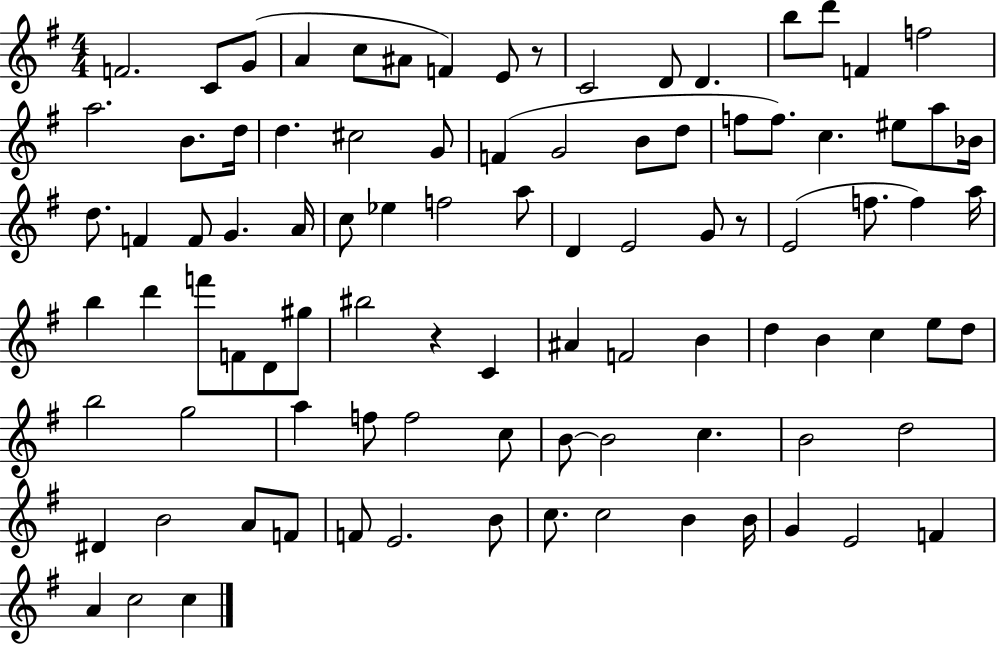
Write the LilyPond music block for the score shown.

{
  \clef treble
  \numericTimeSignature
  \time 4/4
  \key g \major
  f'2. c'8 g'8( | a'4 c''8 ais'8 f'4) e'8 r8 | c'2 d'8 d'4. | b''8 d'''8 f'4 f''2 | \break a''2. b'8. d''16 | d''4. cis''2 g'8 | f'4( g'2 b'8 d''8 | f''8 f''8.) c''4. eis''8 a''8 bes'16 | \break d''8. f'4 f'8 g'4. a'16 | c''8 ees''4 f''2 a''8 | d'4 e'2 g'8 r8 | e'2( f''8. f''4) a''16 | \break b''4 d'''4 f'''8 f'8 d'8 gis''8 | bis''2 r4 c'4 | ais'4 f'2 b'4 | d''4 b'4 c''4 e''8 d''8 | \break b''2 g''2 | a''4 f''8 f''2 c''8 | b'8~ b'2 c''4. | b'2 d''2 | \break dis'4 b'2 a'8 f'8 | f'8 e'2. b'8 | c''8. c''2 b'4 b'16 | g'4 e'2 f'4 | \break a'4 c''2 c''4 | \bar "|."
}